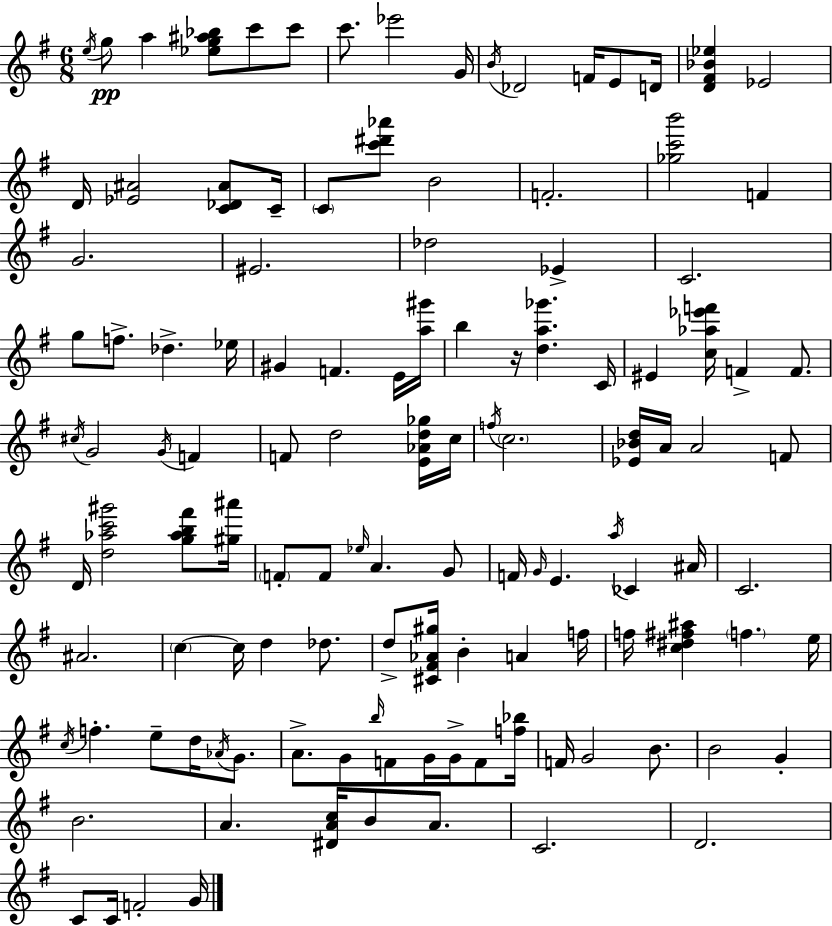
{
  \clef treble
  \numericTimeSignature
  \time 6/8
  \key e \minor
  \acciaccatura { e''16 }\pp g''8 a''4 <ees'' g'' ais'' bes''>8 c'''8 c'''8 | c'''8. ees'''2 g'16 | \acciaccatura { b'16 } des'2 f'16 e'8 d'16 | <d' fis' bes' ees''>4 ees'2 | \break d'16 <ees' ais'>2 <c' des' ais'>8 c'16-- | \parenthesize c'8 <c''' dis''' aes'''>8 b'2 | f'2.-. | <ges'' c''' b'''>2 f'4 | \break g'2. | eis'2. | des''2 ees'4-> | c'2. | \break g''8 f''8.-> des''4.-> ees''16 | gis'4 f'4. e'16 <a'' gis'''>16 | b''4 r16 <d'' a'' ges'''>4. c'16 | eis'4 <c'' aes'' ees''' f'''>16 f'4-> f'8. | \break \acciaccatura { cis''16 } g'2 \acciaccatura { g'16 } f'4 | f'8 d''2 <e' aes' d'' ges''>16 c''16 | \acciaccatura { f''16 } \parenthesize c''2. | <ees' bes' d''>16 a'16 a'2 f'8 | \break d'16 <d'' aes'' c''' gis'''>2 <g'' aes'' b'' fis'''>8 <gis'' ais'''>16 | \parenthesize f'8-. f'8 \grace { ees''16 } a'4. g'8 | f'16 \grace { g'16 } e'4. \acciaccatura { a''16 } ces'4 ais'16 | c'2. | \break ais'2. | \parenthesize c''4~ c''16 d''4 des''8. | d''8-> <cis' fis' aes' gis''>16 b'4-. a'4 f''16 | f''16 <c'' dis'' fis'' ais''>4 \parenthesize f''4. e''16 | \break \acciaccatura { c''16 } f''4.-. e''8-- d''16 \acciaccatura { aes'16 } g'8. | a'8.-> g'8 \grace { b''16 } f'8 g'16 g'16-> f'8 <f'' bes''>16 | f'16 g'2 b'8. | b'2 g'4-. | \break b'2. | a'4. <dis' a' c''>16 b'8 a'8. | c'2. | d'2. | \break c'8 c'16 f'2-. g'16 | \bar "|."
}